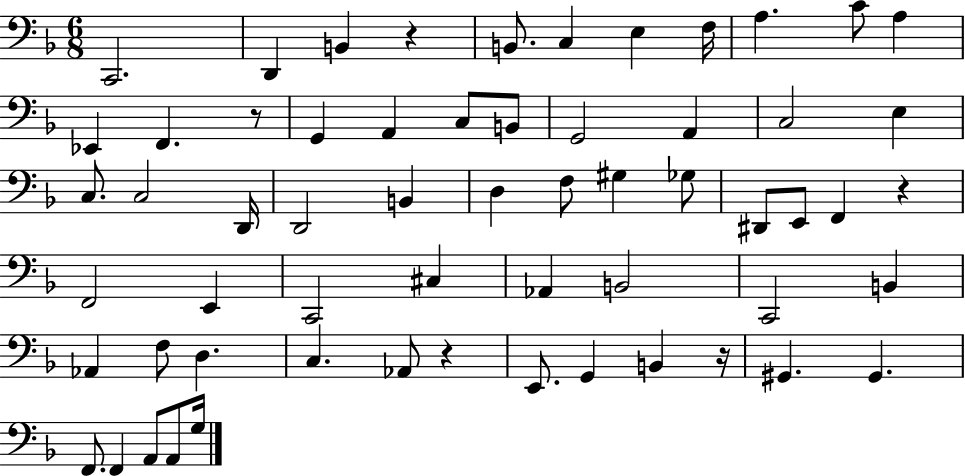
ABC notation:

X:1
T:
M:6/8
L:1/8
K:F clef=bass
C,,6 | D,,2 =B,,2 z2 | =B,,3/2 C,2 E,2 F,/2 | A,3 C A,2 |
_E,,2 F,,3 z | G,,2 A,,2 C, =B,, | G,,4 A,,2 | C,4 E,2 |
C,3/2 C,4 D,,/2 | D,,4 =B,,2 | D,2 F, ^G,2 _G, | ^D,, E,, F,,2 z2 |
F,,4 E,,2 | C,,4 ^C,2 | _A,,2 =B,,4 | C,,4 =B,,2 |
_A,,2 F, D,3 | C,3 _A,, z2 | E,,3/2 G,,2 =B,,2 z/2 | ^G,,3 ^G,,3 |
F,,3/2 F,,2 A,, A,, G,/2 |]